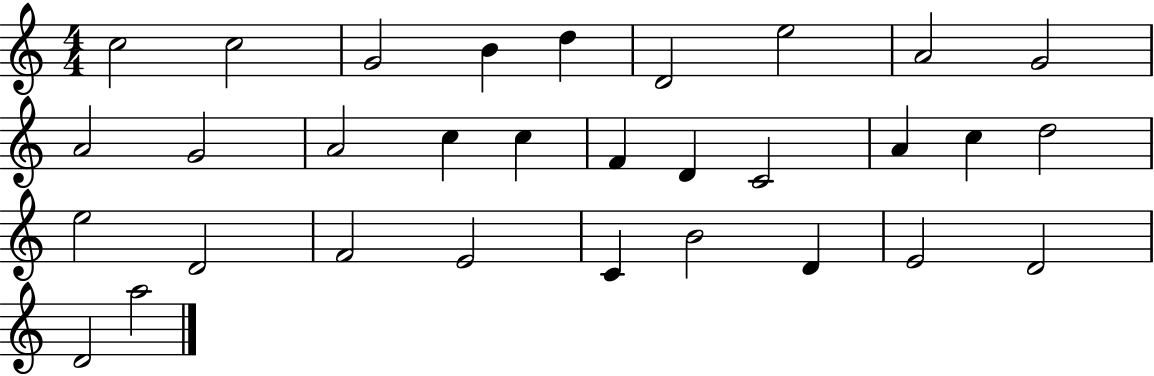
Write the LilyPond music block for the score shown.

{
  \clef treble
  \numericTimeSignature
  \time 4/4
  \key c \major
  c''2 c''2 | g'2 b'4 d''4 | d'2 e''2 | a'2 g'2 | \break a'2 g'2 | a'2 c''4 c''4 | f'4 d'4 c'2 | a'4 c''4 d''2 | \break e''2 d'2 | f'2 e'2 | c'4 b'2 d'4 | e'2 d'2 | \break d'2 a''2 | \bar "|."
}